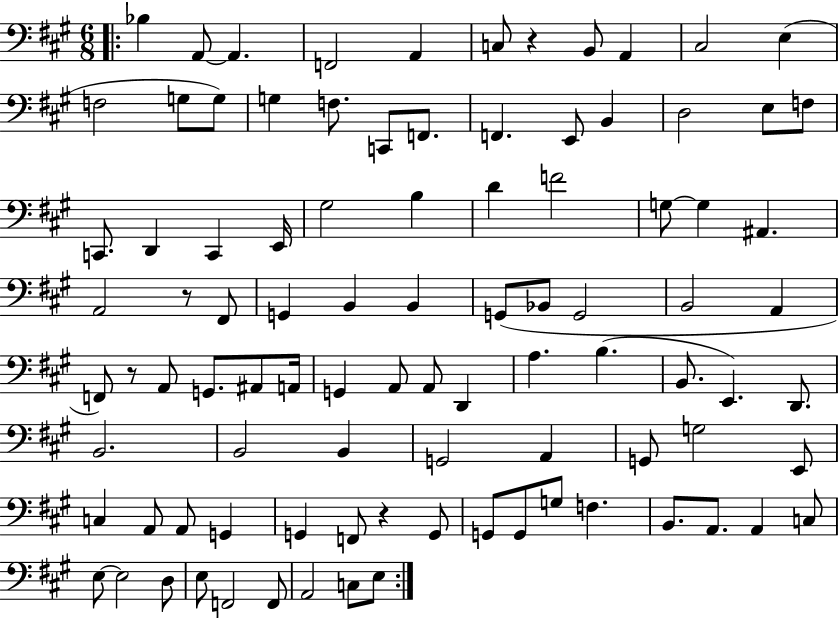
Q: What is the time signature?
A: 6/8